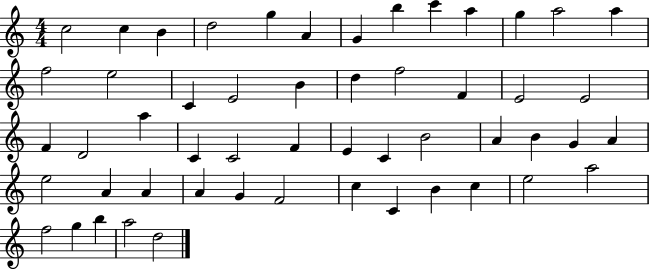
{
  \clef treble
  \numericTimeSignature
  \time 4/4
  \key c \major
  c''2 c''4 b'4 | d''2 g''4 a'4 | g'4 b''4 c'''4 a''4 | g''4 a''2 a''4 | \break f''2 e''2 | c'4 e'2 b'4 | d''4 f''2 f'4 | e'2 e'2 | \break f'4 d'2 a''4 | c'4 c'2 f'4 | e'4 c'4 b'2 | a'4 b'4 g'4 a'4 | \break e''2 a'4 a'4 | a'4 g'4 f'2 | c''4 c'4 b'4 c''4 | e''2 a''2 | \break f''2 g''4 b''4 | a''2 d''2 | \bar "|."
}